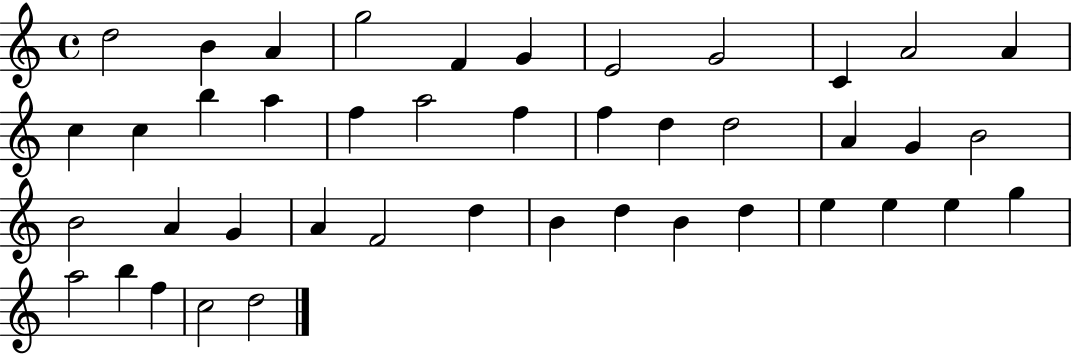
X:1
T:
M:C
L:1/8
K:C
d4 B2 A2 | g4 F2 G2 | E4 G4 | C2 A4 A2 |
c2 c2 b2 a2 | f2 a4 f2 | f2 d2 d4 | A2 G2 B4 |
B4 A2 G2 | A2 F4 d2 | B2 d2 B2 d2 | e2 e2 e2 g2 |
a4 b2 f2 | c4 d4 |]